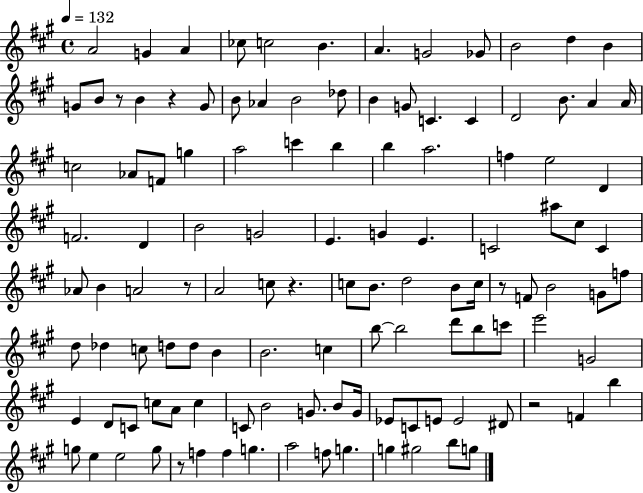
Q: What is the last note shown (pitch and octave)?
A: G5